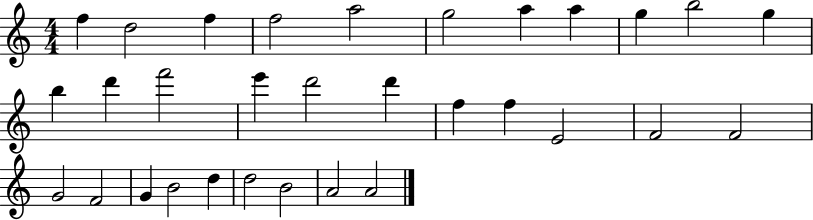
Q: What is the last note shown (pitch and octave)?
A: A4